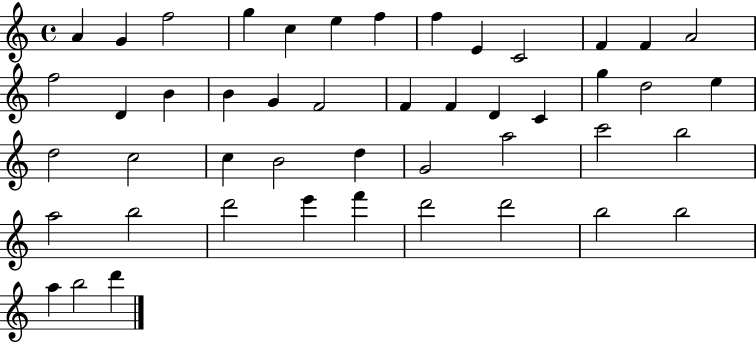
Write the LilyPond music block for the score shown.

{
  \clef treble
  \time 4/4
  \defaultTimeSignature
  \key c \major
  a'4 g'4 f''2 | g''4 c''4 e''4 f''4 | f''4 e'4 c'2 | f'4 f'4 a'2 | \break f''2 d'4 b'4 | b'4 g'4 f'2 | f'4 f'4 d'4 c'4 | g''4 d''2 e''4 | \break d''2 c''2 | c''4 b'2 d''4 | g'2 a''2 | c'''2 b''2 | \break a''2 b''2 | d'''2 e'''4 f'''4 | d'''2 d'''2 | b''2 b''2 | \break a''4 b''2 d'''4 | \bar "|."
}